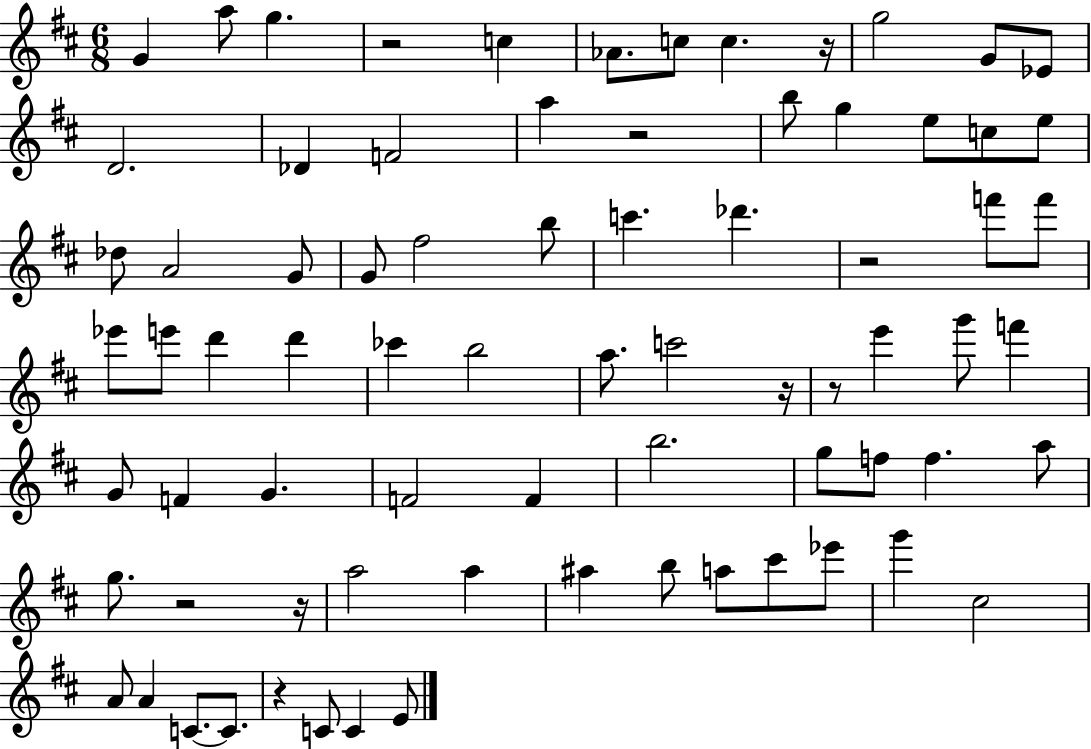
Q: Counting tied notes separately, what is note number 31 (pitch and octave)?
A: E6